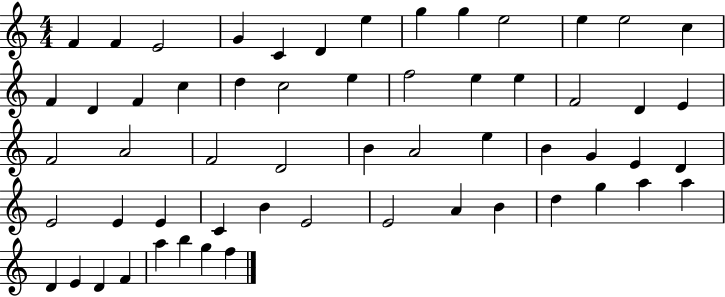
F4/q F4/q E4/h G4/q C4/q D4/q E5/q G5/q G5/q E5/h E5/q E5/h C5/q F4/q D4/q F4/q C5/q D5/q C5/h E5/q F5/h E5/q E5/q F4/h D4/q E4/q F4/h A4/h F4/h D4/h B4/q A4/h E5/q B4/q G4/q E4/q D4/q E4/h E4/q E4/q C4/q B4/q E4/h E4/h A4/q B4/q D5/q G5/q A5/q A5/q D4/q E4/q D4/q F4/q A5/q B5/q G5/q F5/q